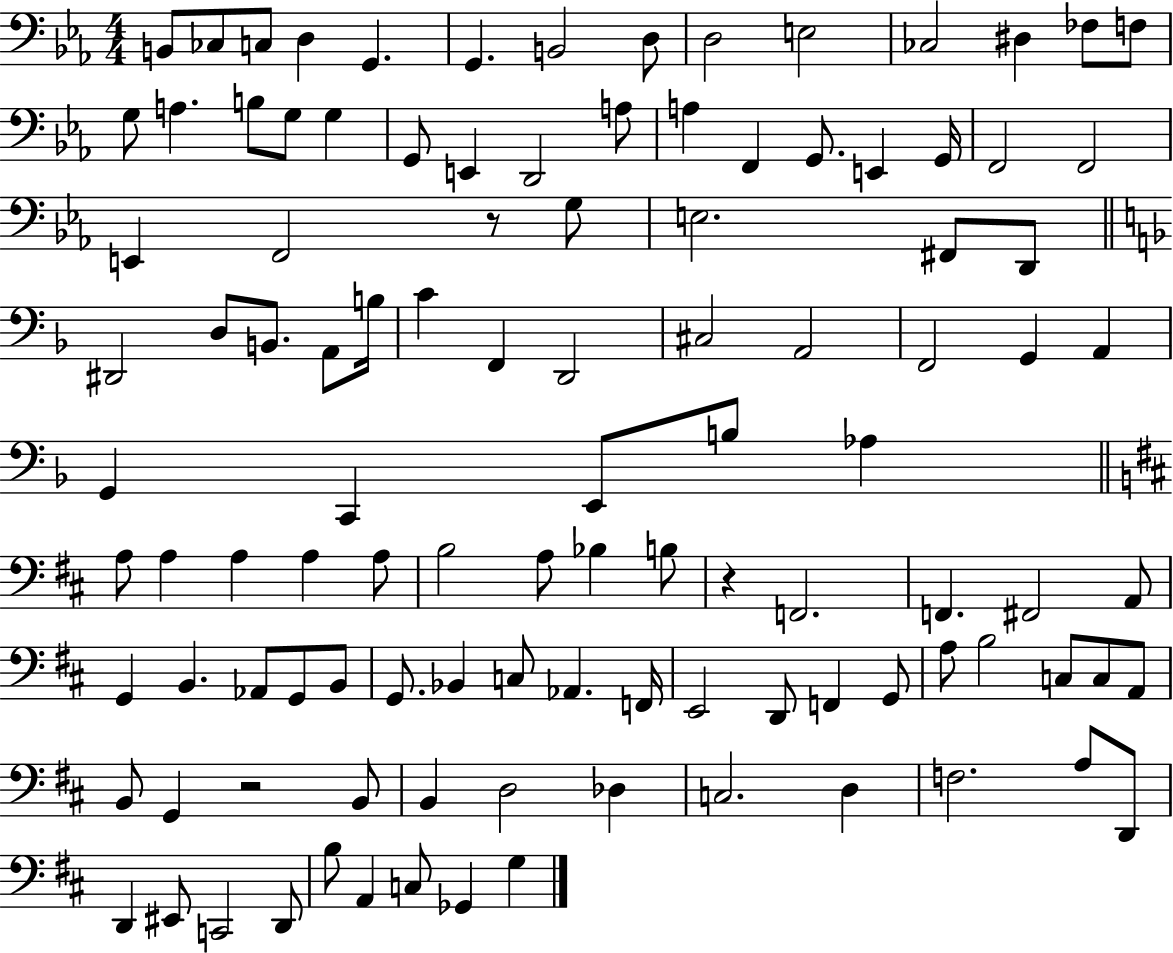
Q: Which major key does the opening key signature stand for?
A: Eb major